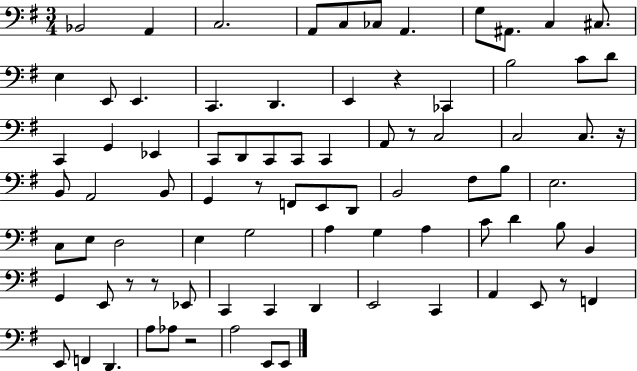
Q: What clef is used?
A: bass